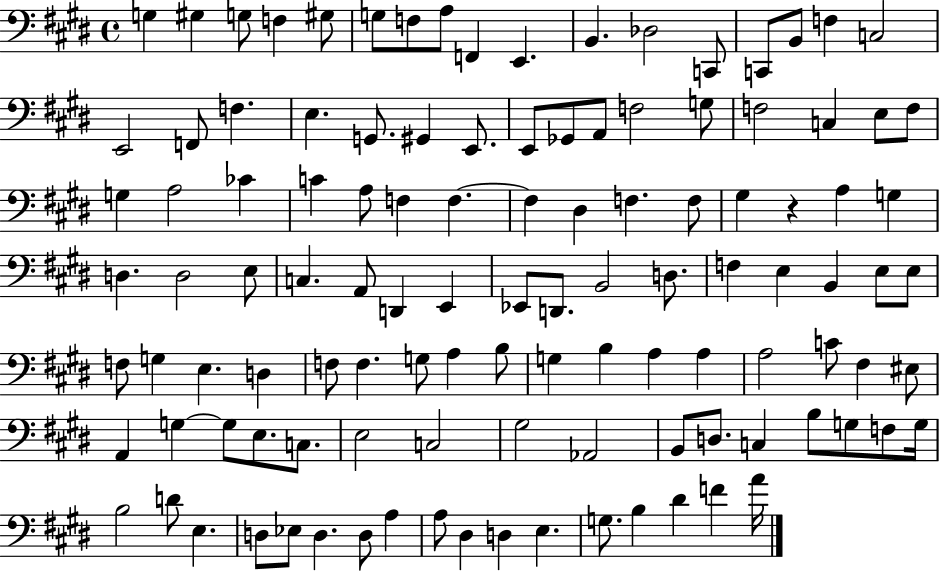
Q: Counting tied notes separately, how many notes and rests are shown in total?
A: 114